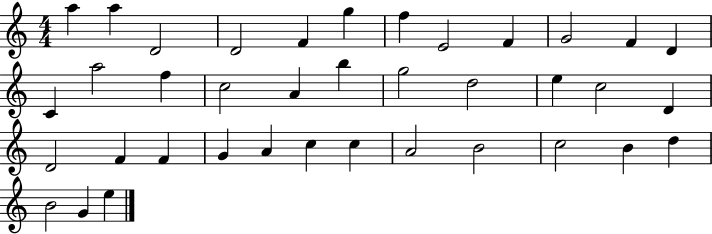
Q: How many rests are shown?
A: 0